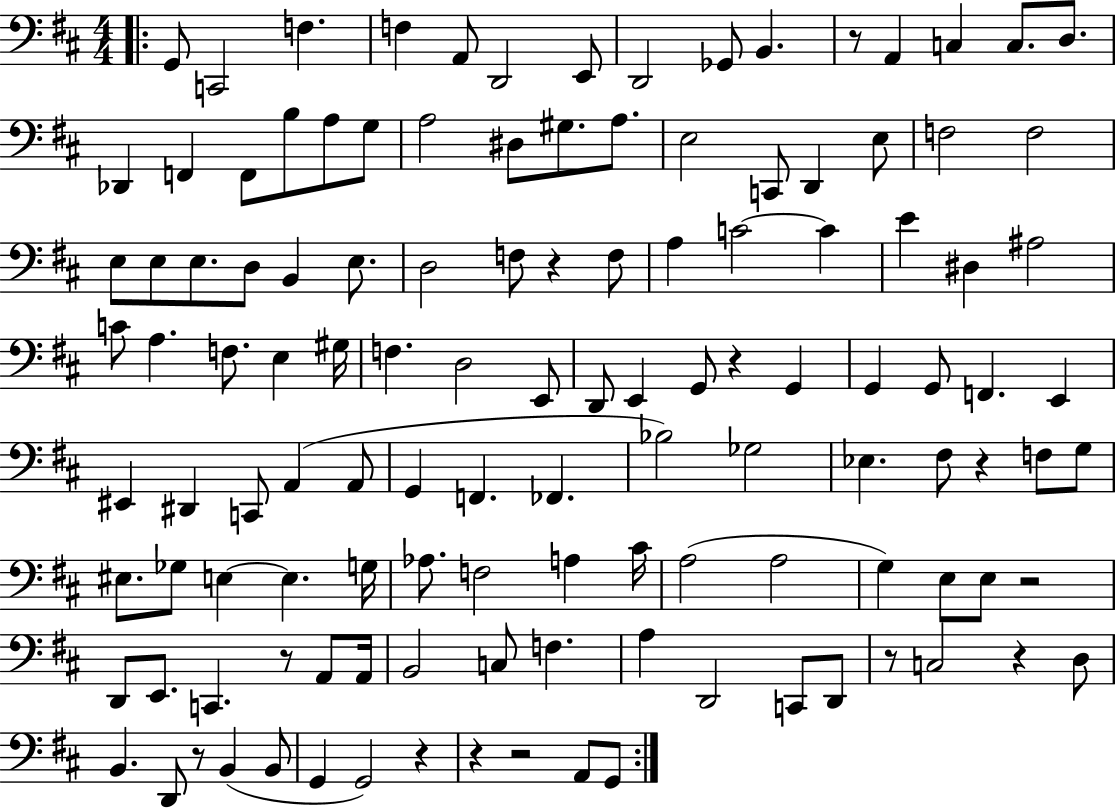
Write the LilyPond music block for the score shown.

{
  \clef bass
  \numericTimeSignature
  \time 4/4
  \key d \major
  \repeat volta 2 { \bar ".|:" g,8 c,2 f4. | f4 a,8 d,2 e,8 | d,2 ges,8 b,4. | r8 a,4 c4 c8. d8. | \break des,4 f,4 f,8 b8 a8 g8 | a2 dis8 gis8. a8. | e2 c,8 d,4 e8 | f2 f2 | \break e8 e8 e8. d8 b,4 e8. | d2 f8 r4 f8 | a4 c'2~ c'4 | e'4 dis4 ais2 | \break c'8 a4. f8. e4 gis16 | f4. d2 e,8 | d,8 e,4 g,8 r4 g,4 | g,4 g,8 f,4. e,4 | \break eis,4 dis,4 c,8 a,4( a,8 | g,4 f,4. fes,4. | bes2) ges2 | ees4. fis8 r4 f8 g8 | \break eis8. ges8 e4~ e4. g16 | aes8. f2 a4 cis'16 | a2( a2 | g4) e8 e8 r2 | \break d,8 e,8. c,4. r8 a,8 a,16 | b,2 c8 f4. | a4 d,2 c,8 d,8 | r8 c2 r4 d8 | \break b,4. d,8 r8 b,4( b,8 | g,4 g,2) r4 | r4 r2 a,8 g,8 | }
}